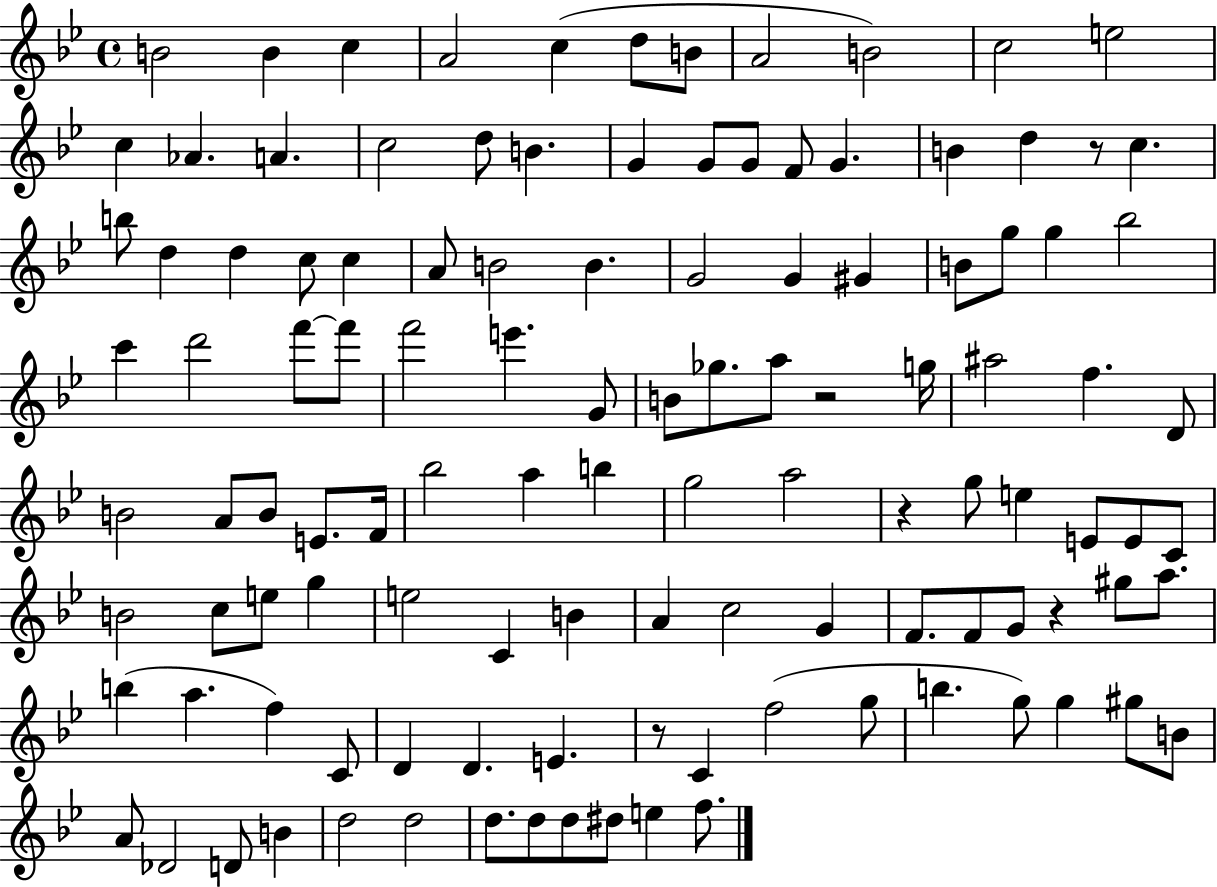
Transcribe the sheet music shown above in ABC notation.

X:1
T:
M:C
L:1/8
K:Bb
=B4 =B2 c2 | A4 (c2 d =B | A4 =B4) | c4 =e4 |
c2 _A3 =A3 | c4 d =B3 | G2 G G F G3 | =B2 d2 z c3 |
=b d2 d2 c c2 | A =B4 =B3 | G4 G2 ^G2 | =B g g2 _b4 |
c'2 d'4 f'- f' | f'4 =e'3 G | =B _g3/2 a z4 =g/2 | ^a4 f3 D |
=B4 A =B =E3/2 F/2 | b4 a2 =b2 | g4 a4 | z2 g =e2 =E =E C |
=B4 c =e g2 | =e4 C2 =B2 | A2 c4 G2 | F3/2 F G z2 ^g a3/2 |
(=b2 a3 f2) C | D2 D3 =E3 | z C2 (f4 g | =b3 g) g2 ^g =B |
A _D4 =D =B2 | d4 d4 | d3/2 d d ^d =e2 f3/2 |]